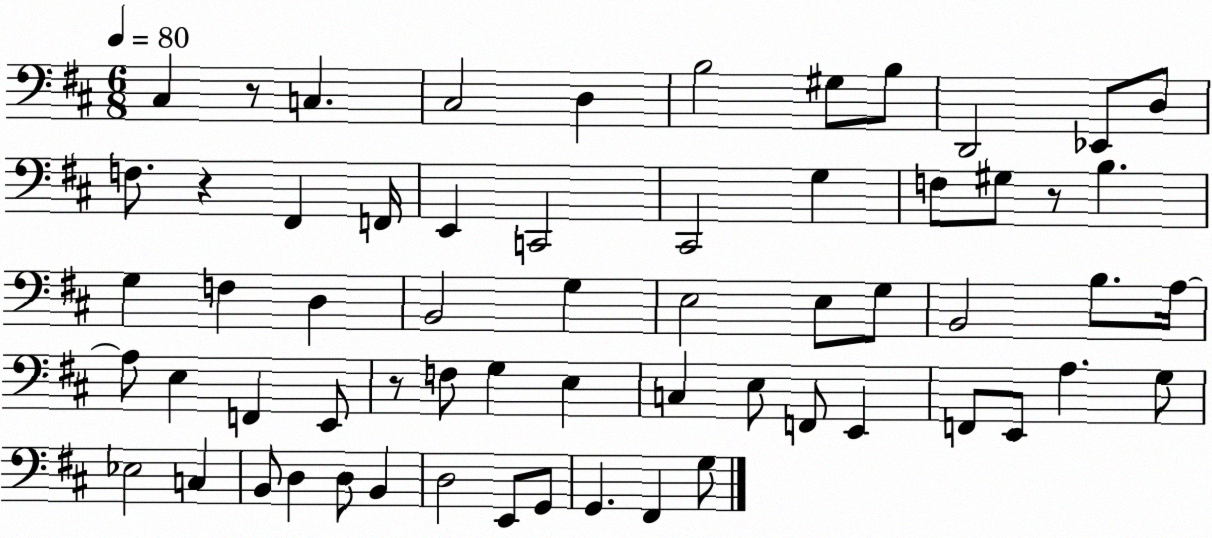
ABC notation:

X:1
T:
M:6/8
L:1/8
Q:1/4=80
K:D clef=bass
C,2 z =C,3 | C,4 D,2 | B,4 ^G, B, | D,,4 _E,, D, |
=F,3/2 z2 ^F,,2 =F,,/2 | E,,2 =C,,4 | C,,4 G,2 | =F, ^G, z B,3 |
G,2 =F,2 D,2 | B,,4 G,2 | E,4 E, G, | B,,4 B,3/2 A,/2- |
A, E,2 =F,,2 E,, | z =F, G,2 E,2 | =C,2 E, =F,, E,,2 | =F,, E,, A,3 G, |
_E,4 =C,2 | B,, D,2 D, B,,2 | D,4 E,, G,, | G,,3 F,,2 G, |]